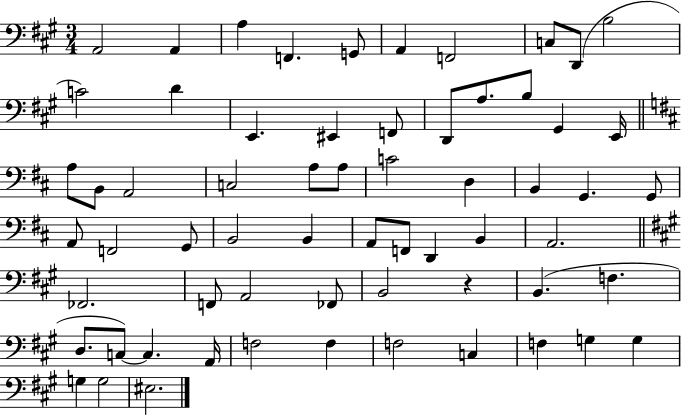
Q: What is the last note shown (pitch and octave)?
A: E#3